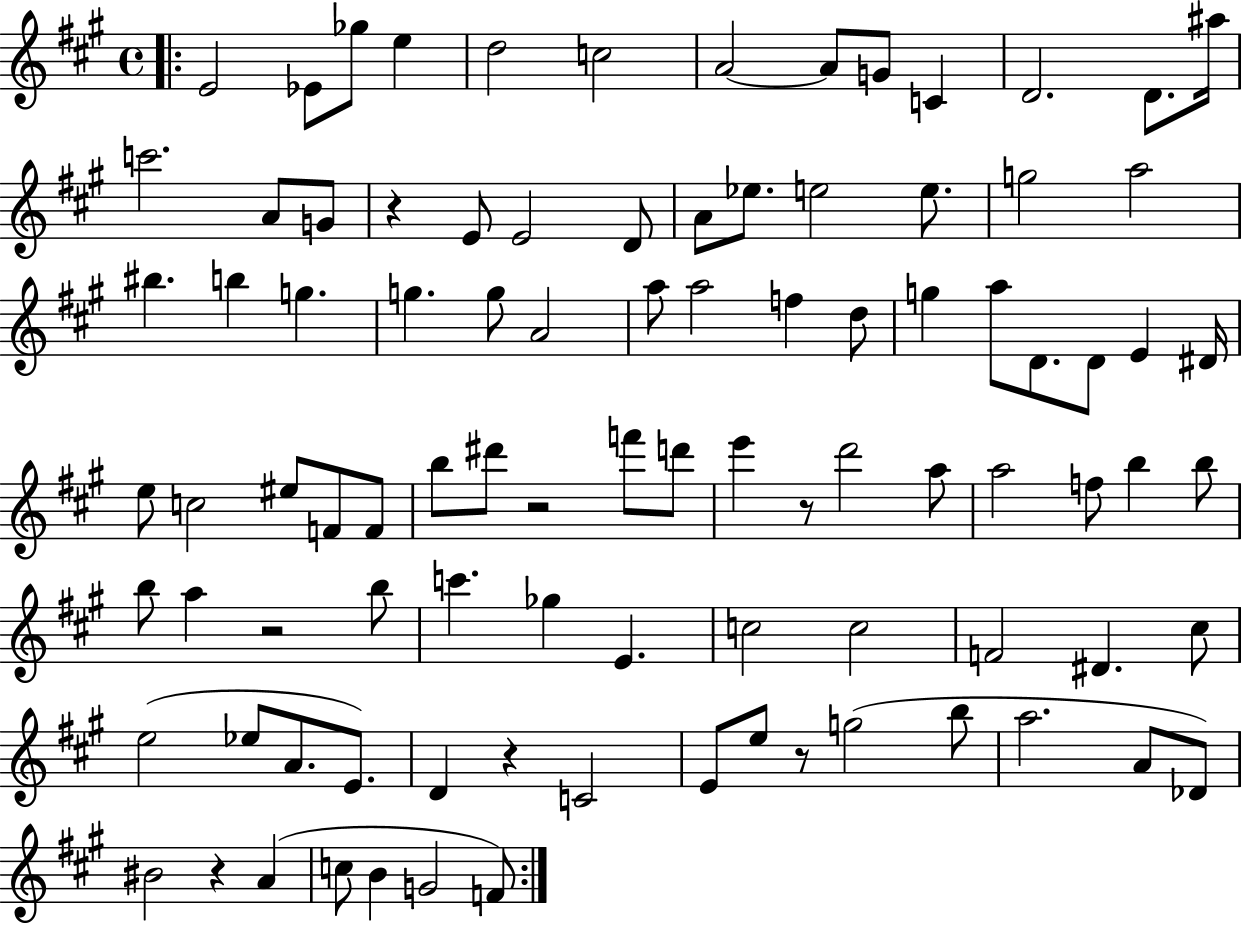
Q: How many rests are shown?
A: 7